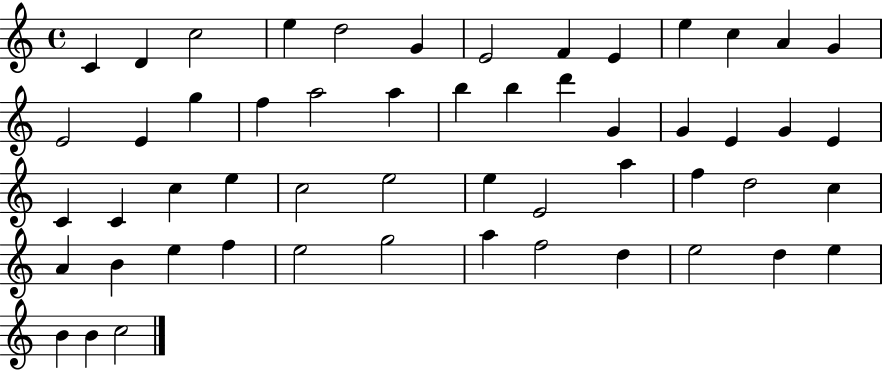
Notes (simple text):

C4/q D4/q C5/h E5/q D5/h G4/q E4/h F4/q E4/q E5/q C5/q A4/q G4/q E4/h E4/q G5/q F5/q A5/h A5/q B5/q B5/q D6/q G4/q G4/q E4/q G4/q E4/q C4/q C4/q C5/q E5/q C5/h E5/h E5/q E4/h A5/q F5/q D5/h C5/q A4/q B4/q E5/q F5/q E5/h G5/h A5/q F5/h D5/q E5/h D5/q E5/q B4/q B4/q C5/h